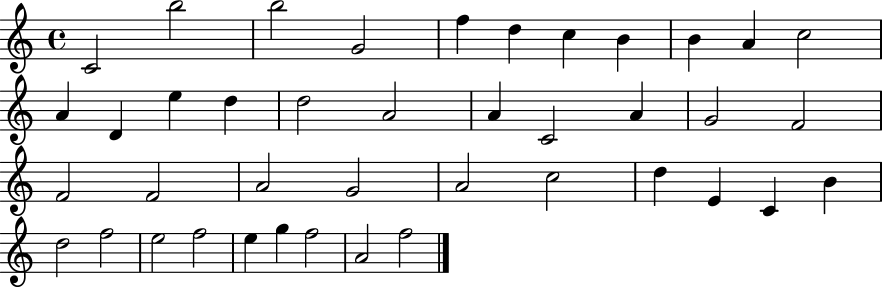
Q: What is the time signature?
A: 4/4